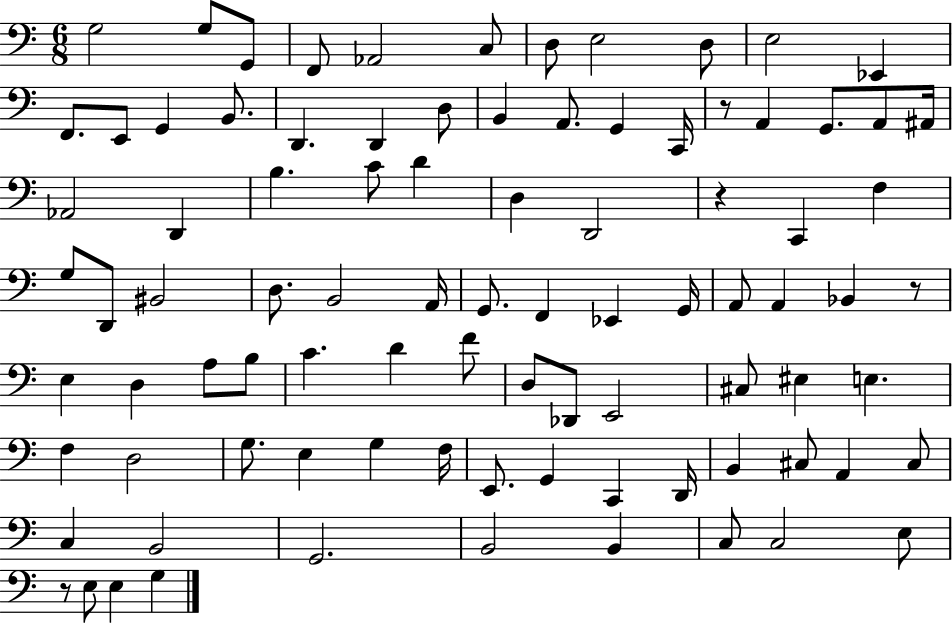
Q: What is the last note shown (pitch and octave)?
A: G3